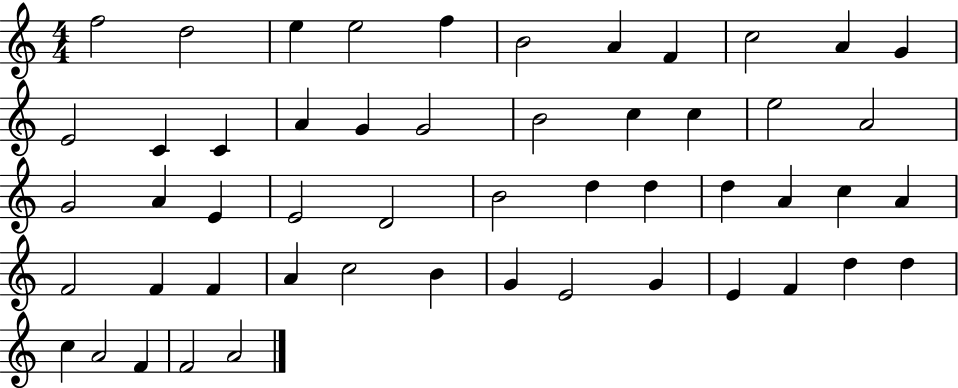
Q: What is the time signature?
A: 4/4